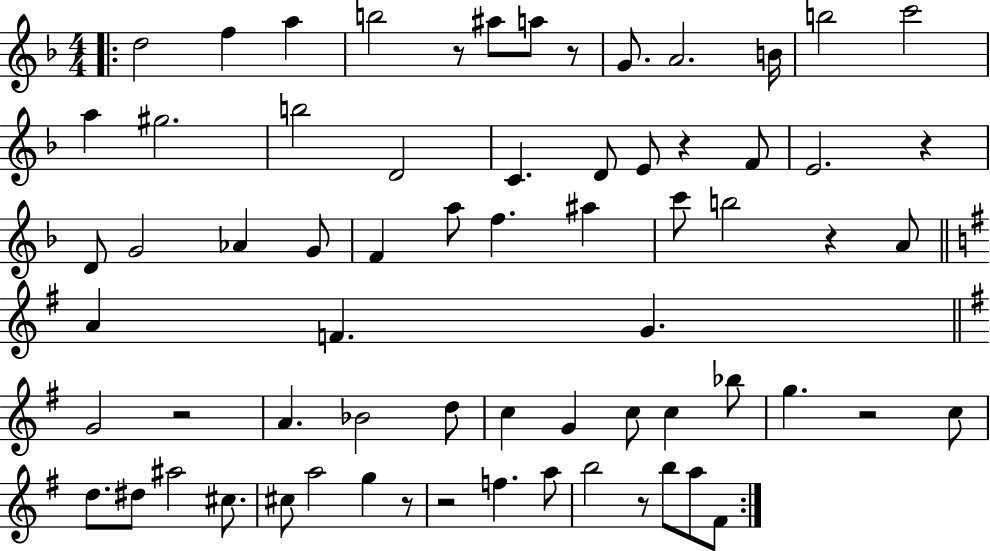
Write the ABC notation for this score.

X:1
T:
M:4/4
L:1/8
K:F
|: d4 f2 a2 | =b4 z ^a =a z | G3/2 A6 =B/2 | =b4 c'4 |
a2 ^g6 | =b4 D4 | C3 D E z2 F | E6 z2 |
D G4 _A2 G | F2 a f3 ^a2 | c' =b4 z2 A ||
K:G
A2 =F3 G3 ||
K:Em
G4 z4 | A3 _B4 d | c2 G2 c c2 _b | g3 z4 c |
d3/2 ^d ^a4 ^c3/2 | ^c a4 g2 z | z4 =f3 a | b4 z b a F :|